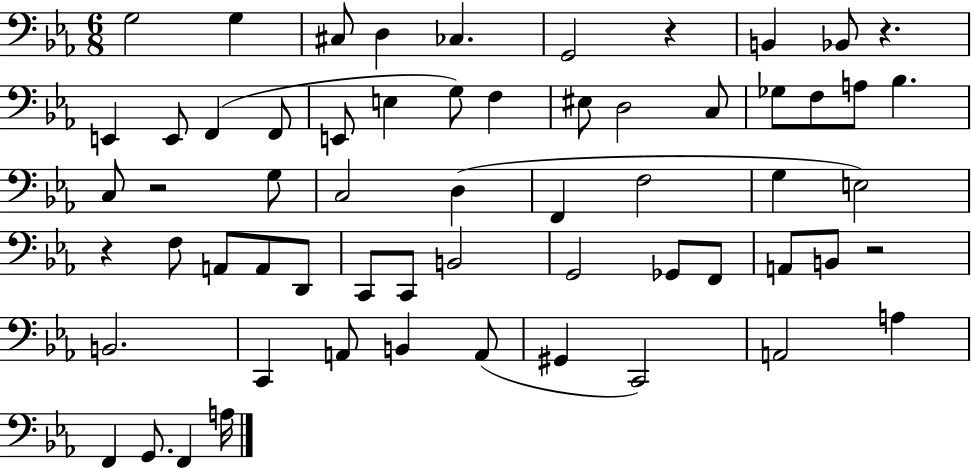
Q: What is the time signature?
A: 6/8